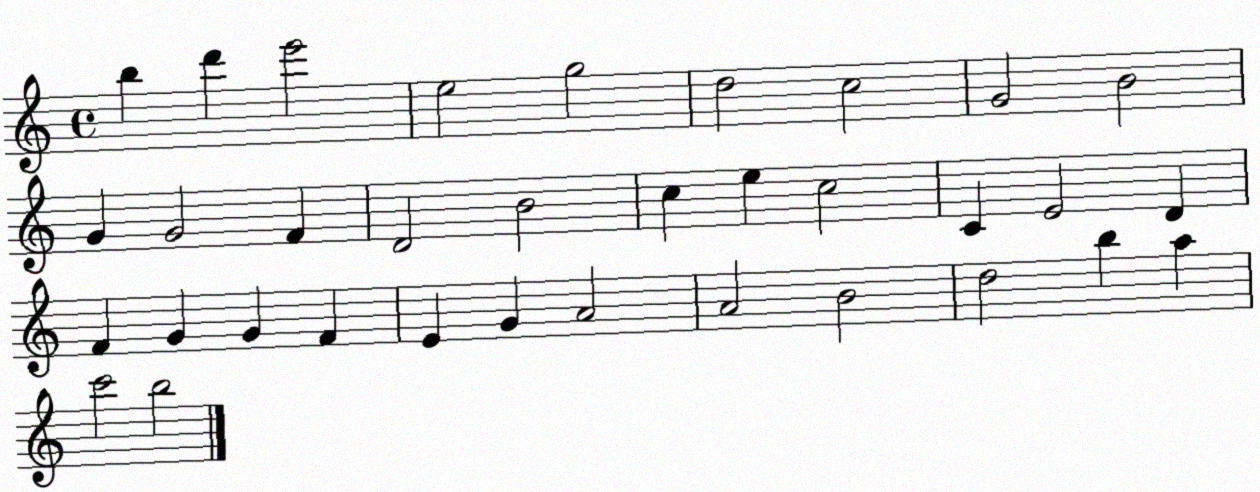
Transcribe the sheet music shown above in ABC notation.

X:1
T:
M:C
L:1/8
K:C
b2 d'2 e'4 | e4 g4 | d4 c4 | G4 B4 |
G2 G4 F2 | D4 B4 | c2 e2 c4 | C2 E4 D2 |
F2 G2 G2 F2 | E2 G2 A4 | A4 B4 | d4 b2 a2 |
c'4 b4 |]